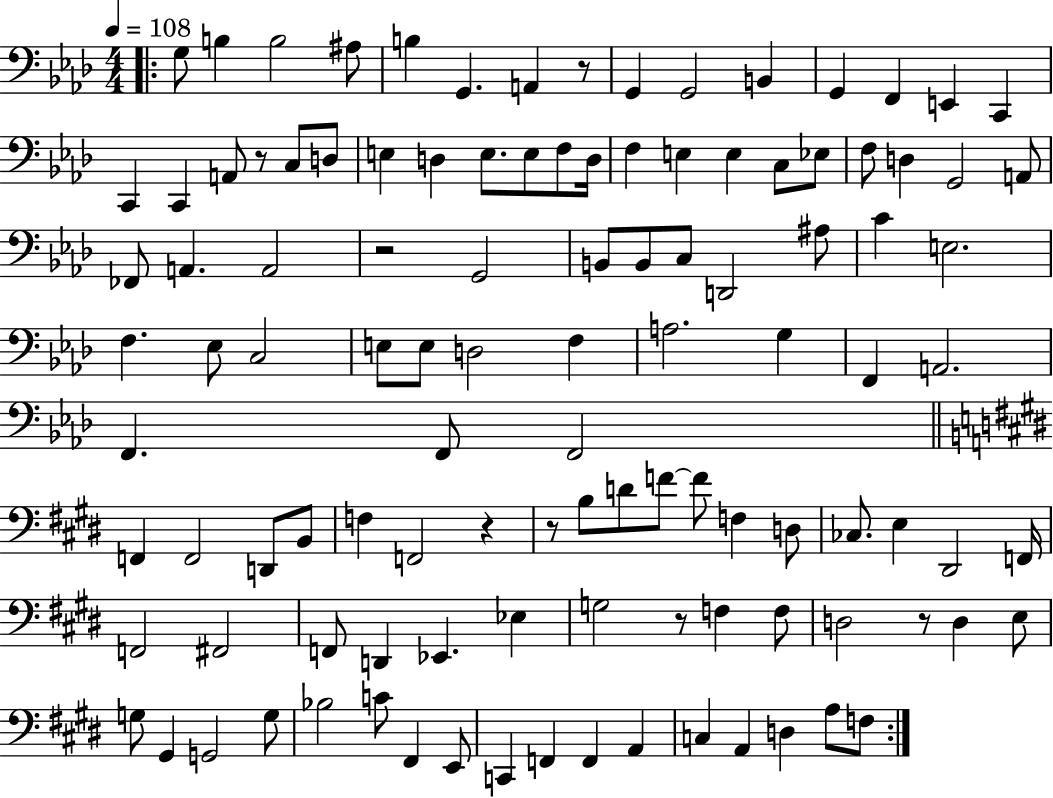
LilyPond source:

{
  \clef bass
  \numericTimeSignature
  \time 4/4
  \key aes \major
  \tempo 4 = 108
  \repeat volta 2 { \bar ".|:" g8 b4 b2 ais8 | b4 g,4. a,4 r8 | g,4 g,2 b,4 | g,4 f,4 e,4 c,4 | \break c,4 c,4 a,8 r8 c8 d8 | e4 d4 e8. e8 f8 d16 | f4 e4 e4 c8 ees8 | f8 d4 g,2 a,8 | \break fes,8 a,4. a,2 | r2 g,2 | b,8 b,8 c8 d,2 ais8 | c'4 e2. | \break f4. ees8 c2 | e8 e8 d2 f4 | a2. g4 | f,4 a,2. | \break f,4. f,8 f,2 | \bar "||" \break \key e \major f,4 f,2 d,8 b,8 | f4 f,2 r4 | r8 b8 d'8 f'8~ f'8 f4 d8 | ces8. e4 dis,2 f,16 | \break f,2 fis,2 | f,8 d,4 ees,4. ees4 | g2 r8 f4 f8 | d2 r8 d4 e8 | \break g8 gis,4 g,2 g8 | bes2 c'8 fis,4 e,8 | c,4 f,4 f,4 a,4 | c4 a,4 d4 a8 f8 | \break }
}